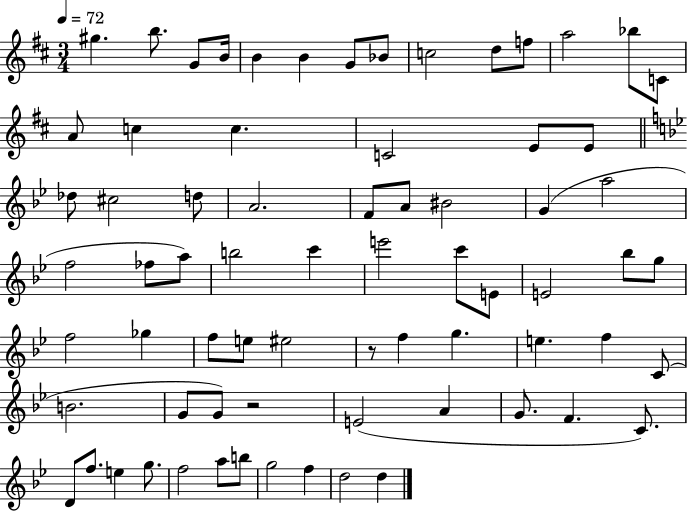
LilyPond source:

{
  \clef treble
  \numericTimeSignature
  \time 3/4
  \key d \major
  \tempo 4 = 72
  gis''4. b''8. g'8 b'16 | b'4 b'4 g'8 bes'8 | c''2 d''8 f''8 | a''2 bes''8 c'8 | \break a'8 c''4 c''4. | c'2 e'8 e'8 | \bar "||" \break \key bes \major des''8 cis''2 d''8 | a'2. | f'8 a'8 bis'2 | g'4( a''2 | \break f''2 fes''8 a''8) | b''2 c'''4 | e'''2 c'''8 e'8 | e'2 bes''8 g''8 | \break f''2 ges''4 | f''8 e''8 eis''2 | r8 f''4 g''4. | e''4. f''4 c'8( | \break b'2. | g'8 g'8) r2 | e'2( a'4 | g'8. f'4. c'8.) | \break d'8 f''8. e''4 g''8. | f''2 a''8 b''8 | g''2 f''4 | d''2 d''4 | \break \bar "|."
}